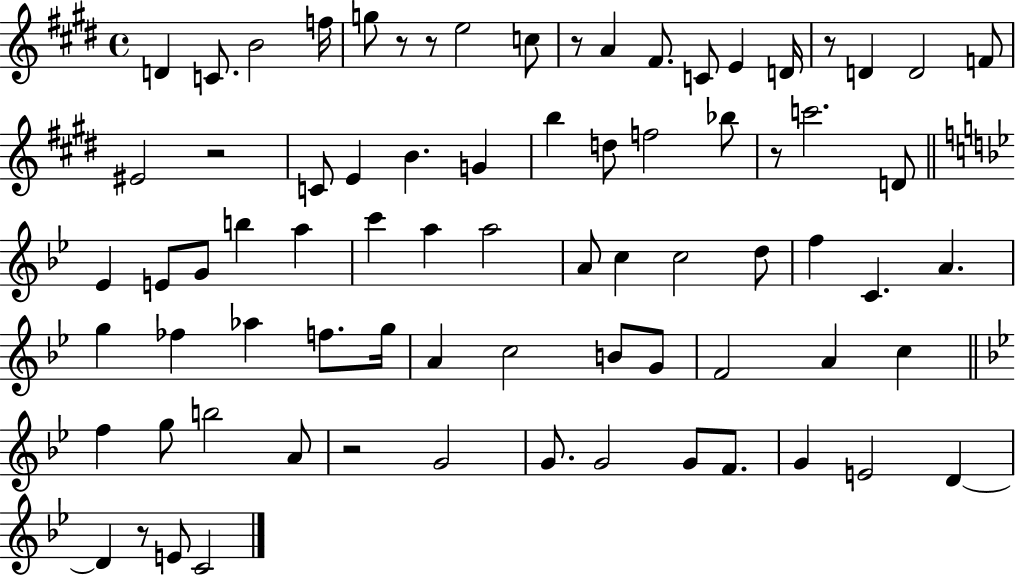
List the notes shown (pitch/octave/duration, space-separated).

D4/q C4/e. B4/h F5/s G5/e R/e R/e E5/h C5/e R/e A4/q F#4/e. C4/e E4/q D4/s R/e D4/q D4/h F4/e E#4/h R/h C4/e E4/q B4/q. G4/q B5/q D5/e F5/h Bb5/e R/e C6/h. D4/e Eb4/q E4/e G4/e B5/q A5/q C6/q A5/q A5/h A4/e C5/q C5/h D5/e F5/q C4/q. A4/q. G5/q Fb5/q Ab5/q F5/e. G5/s A4/q C5/h B4/e G4/e F4/h A4/q C5/q F5/q G5/e B5/h A4/e R/h G4/h G4/e. G4/h G4/e F4/e. G4/q E4/h D4/q D4/q R/e E4/e C4/h